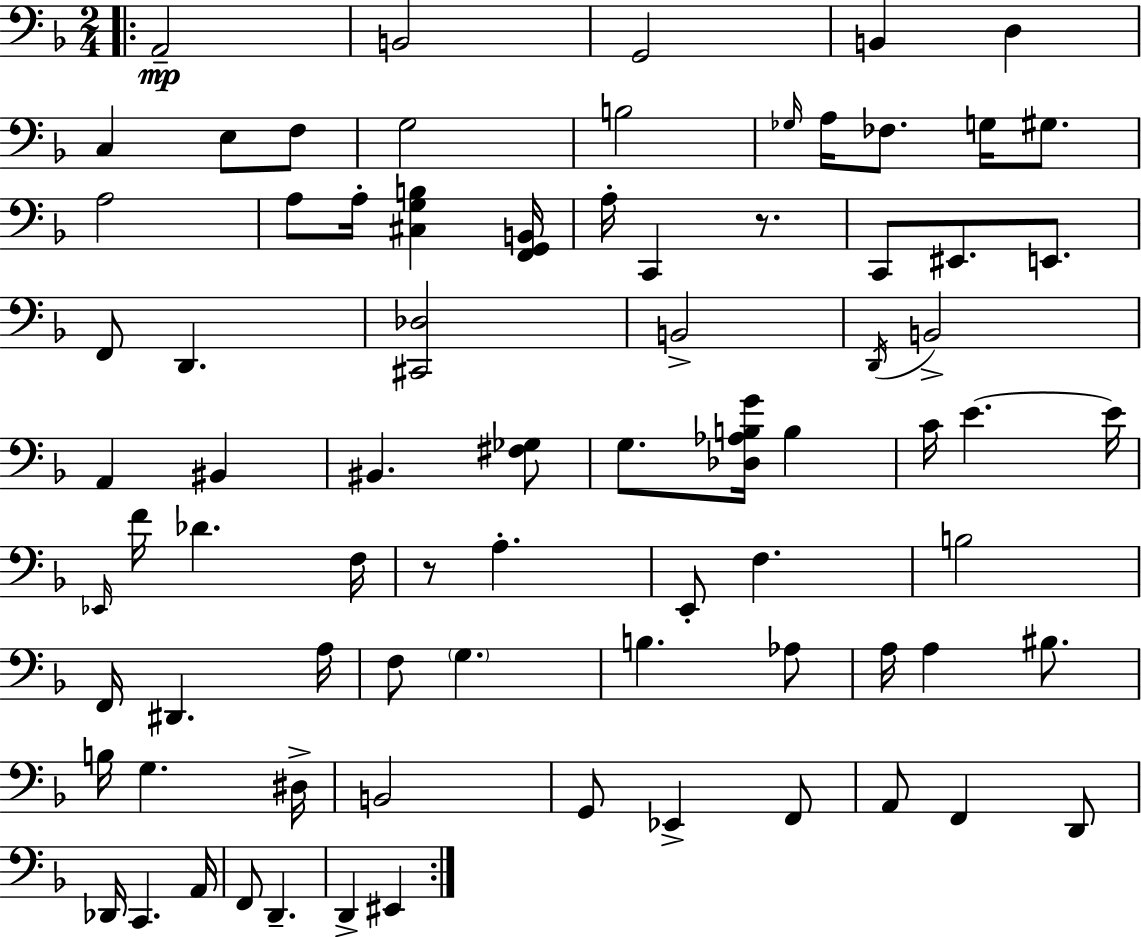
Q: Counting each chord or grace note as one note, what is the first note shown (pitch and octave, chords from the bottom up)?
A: A2